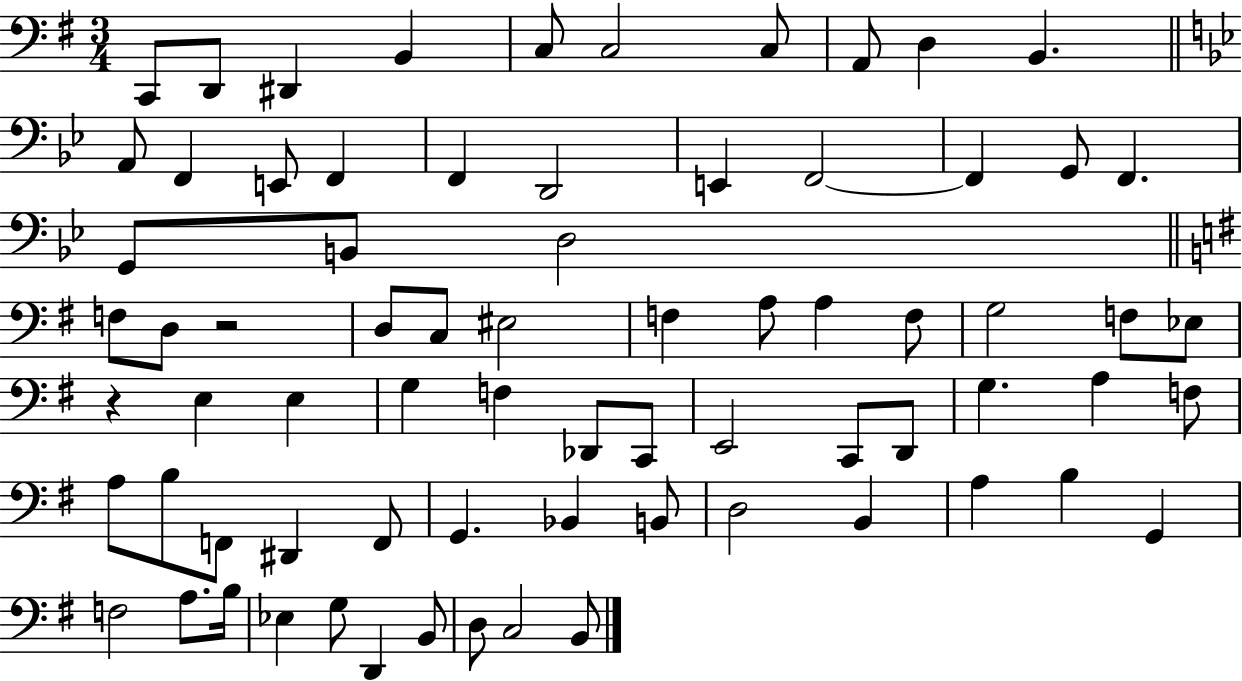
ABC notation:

X:1
T:
M:3/4
L:1/8
K:G clef=bass
C,, D,, ^D,,2 B,,2 | C, C,4 C, | A,, D,2 B,,3 ||
K:Bb clef=bass
A,, F,,2 =E,, F,,2 | F,,2 D,,4 | =E,,2 F,,4- | F,,2 G,, F,,3 |
G,, =B,, D,4 ||
K:G clef=bass
=F, D, z4 | D, C, ^E,4 | =F,2 A, A,2 =F, | G,4 =F, _E, |
z2 E,2 E,2 | G,2 =F,2 _D,, C,, | E,,4 C,, D,, | G,3 A,2 =F, |
A, B, =F,, ^D,,2 =F,, | G,,3 _B,,2 =B,, | D,4 B,,2 | A,2 B,2 G,,2 |
=F,4 A,3/2 B,/2 | _E,2 G, D,,2 B,, | D, C,4 B,, |]